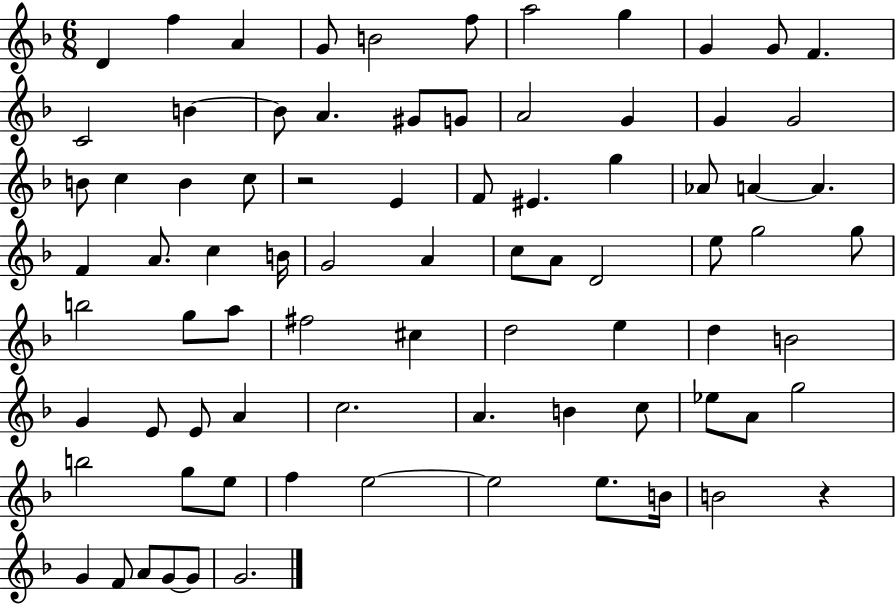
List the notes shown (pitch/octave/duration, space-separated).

D4/q F5/q A4/q G4/e B4/h F5/e A5/h G5/q G4/q G4/e F4/q. C4/h B4/q B4/e A4/q. G#4/e G4/e A4/h G4/q G4/q G4/h B4/e C5/q B4/q C5/e R/h E4/q F4/e E#4/q. G5/q Ab4/e A4/q A4/q. F4/q A4/e. C5/q B4/s G4/h A4/q C5/e A4/e D4/h E5/e G5/h G5/e B5/h G5/e A5/e F#5/h C#5/q D5/h E5/q D5/q B4/h G4/q E4/e E4/e A4/q C5/h. A4/q. B4/q C5/e Eb5/e A4/e G5/h B5/h G5/e E5/e F5/q E5/h E5/h E5/e. B4/s B4/h R/q G4/q F4/e A4/e G4/e G4/e G4/h.